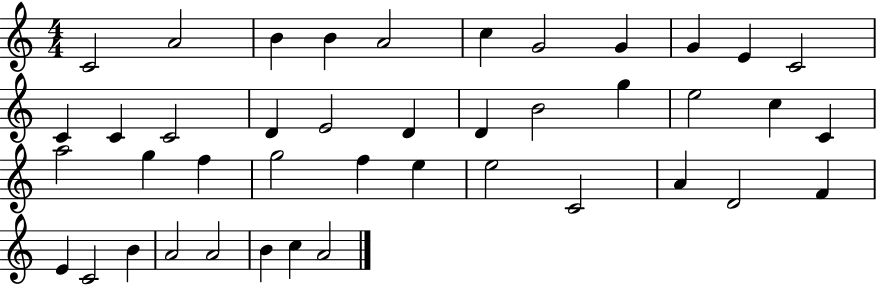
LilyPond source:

{
  \clef treble
  \numericTimeSignature
  \time 4/4
  \key c \major
  c'2 a'2 | b'4 b'4 a'2 | c''4 g'2 g'4 | g'4 e'4 c'2 | \break c'4 c'4 c'2 | d'4 e'2 d'4 | d'4 b'2 g''4 | e''2 c''4 c'4 | \break a''2 g''4 f''4 | g''2 f''4 e''4 | e''2 c'2 | a'4 d'2 f'4 | \break e'4 c'2 b'4 | a'2 a'2 | b'4 c''4 a'2 | \bar "|."
}